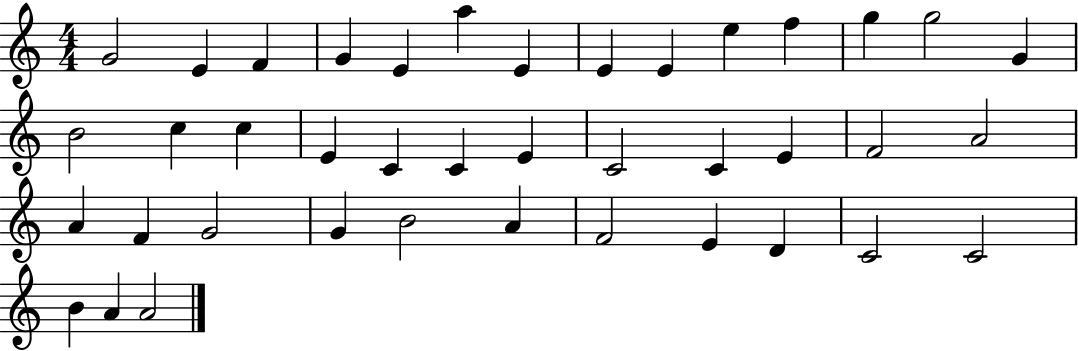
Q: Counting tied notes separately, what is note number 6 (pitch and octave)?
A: A5